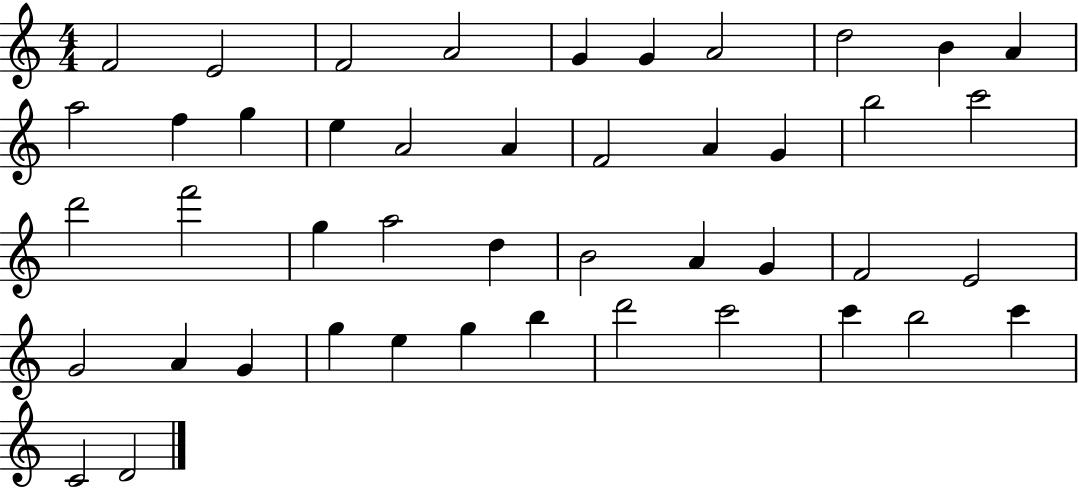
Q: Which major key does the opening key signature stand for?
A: C major